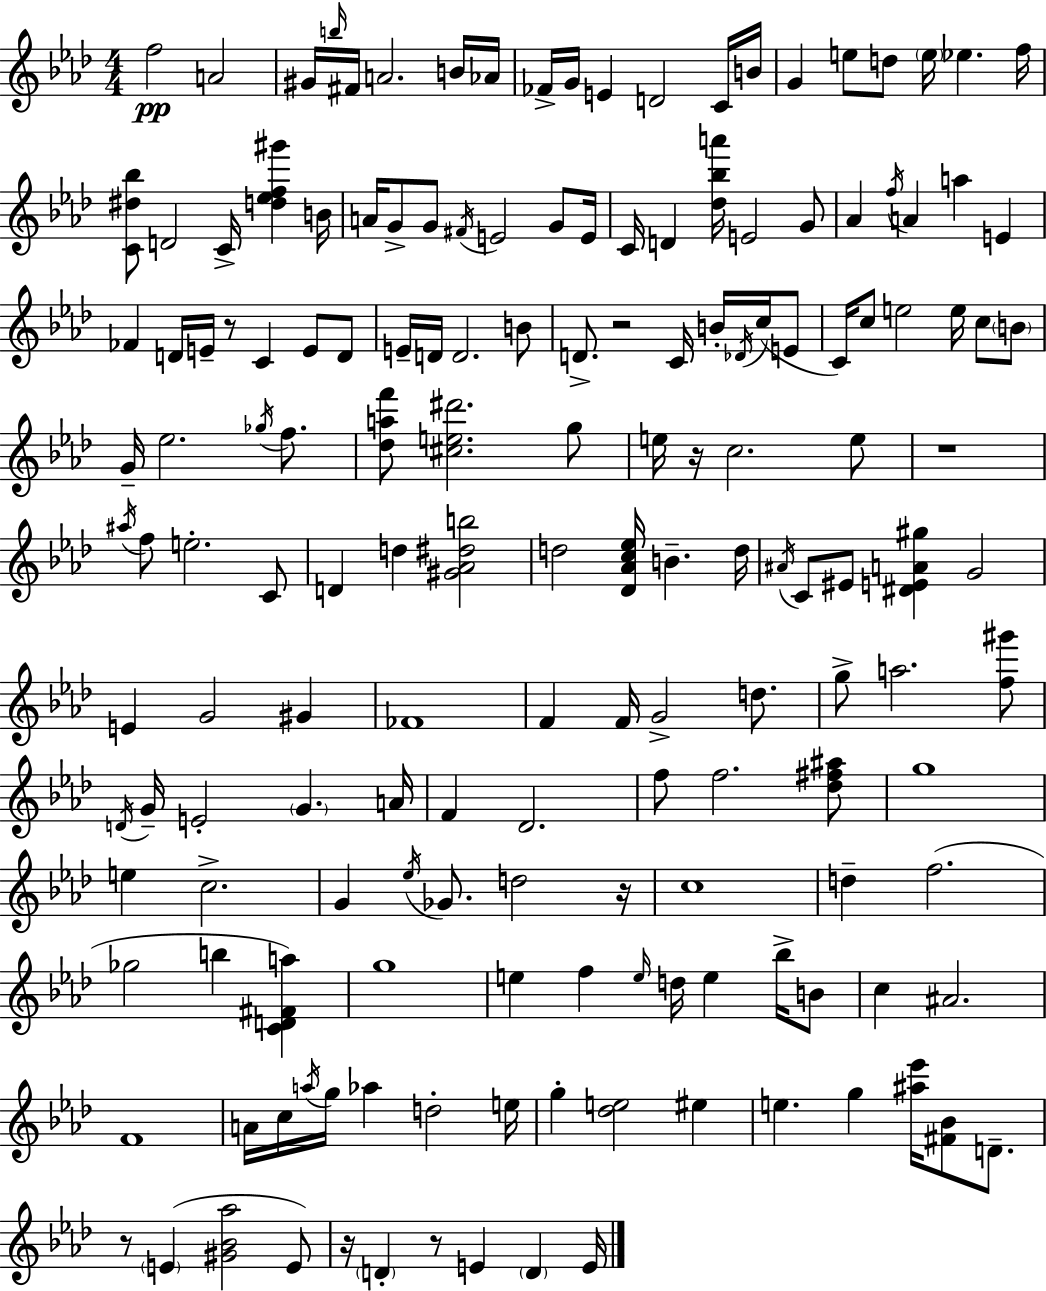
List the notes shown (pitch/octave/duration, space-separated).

F5/h A4/h G#4/s {B5/s} F#4/s A4/h. B4/s Ab4/s Fb4/s G4/s E4/q D4/h C4/s B4/s G4/q E5/e D5/e E5/s Eb5/q. F5/s [C4,D#5,Bb5]/e D4/h C4/s [D5,Eb5,F5,G#6]/q B4/s A4/s G4/e G4/e {F#4/s} E4/h G4/e E4/s C4/s D4/q [Db5,Bb5,A6]/s E4/h G4/e Ab4/q {F5/s} A4/q A5/q E4/q Fb4/q D4/s E4/s R/e C4/q E4/e D4/e E4/s D4/s D4/h. B4/e D4/e. R/h C4/s B4/s {Db4/s} C5/s E4/e C4/s C5/e E5/h E5/s C5/e B4/e G4/s Eb5/h. {Gb5/s} F5/e. [Db5,A5,F6]/e [C#5,E5,D#6]/h. G5/e E5/s R/s C5/h. E5/e R/w {A#5/s} F5/e E5/h. C4/e D4/q D5/q [G#4,Ab4,D#5,B5]/h D5/h [Db4,Ab4,C5,Eb5]/s B4/q. D5/s {A#4/s} C4/e E#4/e [D#4,E4,A4,G#5]/q G4/h E4/q G4/h G#4/q Fb4/w F4/q F4/s G4/h D5/e. G5/e A5/h. [F5,G#6]/e {D4/s} G4/s E4/h G4/q. A4/s F4/q Db4/h. F5/e F5/h. [Db5,F#5,A#5]/e G5/w E5/q C5/h. G4/q {Eb5/s} Gb4/e. D5/h R/s C5/w D5/q F5/h. Gb5/h B5/q [C4,D4,F#4,A5]/q G5/w E5/q F5/q {E5/s} D5/s E5/q Bb5/s B4/e C5/q A#4/h. F4/w A4/s C5/s {A5/s} G5/s Ab5/q D5/h E5/s G5/q [Db5,E5]/h E#5/q E5/q. G5/q [A#5,Eb6]/s [F#4,Bb4]/e D4/e. R/e E4/q [G#4,Bb4,Ab5]/h E4/e R/s D4/q R/e E4/q D4/q E4/s